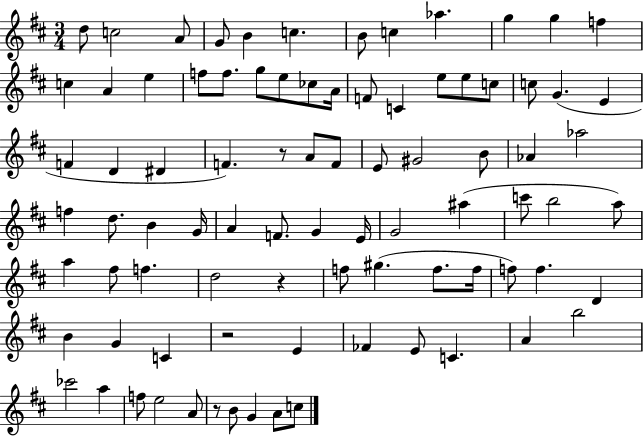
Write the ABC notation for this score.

X:1
T:
M:3/4
L:1/8
K:D
d =c4 A | G B2 =c3 | B =c2 _a3 | g2 g2 =f2 |
=c2 A2 e2 | =f =f3/2 g e _c A/2 | =F =C2 e e =c | =c (G3 E2 |
=F2 D2 ^D2 | =F3) z A =F | E ^G4 B | _A2 _a4 |
=f2 d3/2 B2 G/2 | A2 =F3/2 G2 E/2 | G4 (^a2 | =c' b4 a) |
a2 f =f3 | d4 z2 | =f (^g3 =f3/2 =f/2 | =f) =f3 D2 |
B2 G2 =C2 | z4 E2 | _F2 E =C3 | A2 b4 |
_c'4 a2 | =f e4 A | z B G2 A =c |]